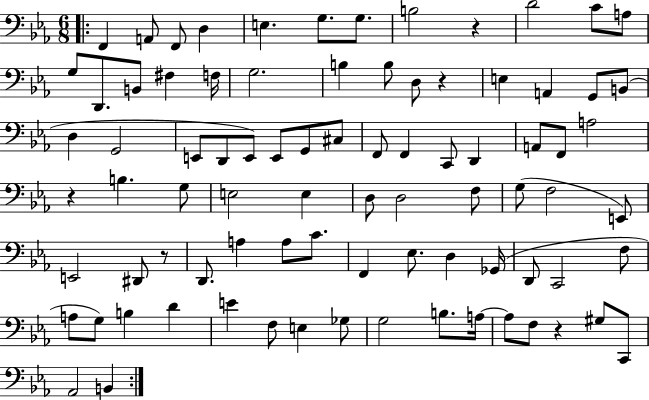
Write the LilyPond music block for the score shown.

{
  \clef bass
  \numericTimeSignature
  \time 6/8
  \key ees \major
  \repeat volta 2 { \bar ".|:" f,4 a,8 f,8 d4 | e4. g8. g8. | b2 r4 | d'2 c'8 a8 | \break g8 d,8. b,8 fis4 f16 | g2. | b4 b8 d8 r4 | e4 a,4 g,8 b,8( | \break d4 g,2 | e,8 d,8 e,8) e,8 g,8 cis8 | f,8 f,4 c,8 d,4 | a,8 f,8 a2 | \break r4 b4. g8 | e2 e4 | d8 d2 f8 | g8( f2 e,8) | \break e,2 dis,8 r8 | d,8. a4 a8 c'8. | f,4 ees8. d4 ges,16( | d,8 c,2 f8 | \break a8 g8) b4 d'4 | e'4 f8 e4 ges8 | g2 b8. a16~ | a8 f8 r4 gis8 c,8 | \break aes,2 b,4 | }
}